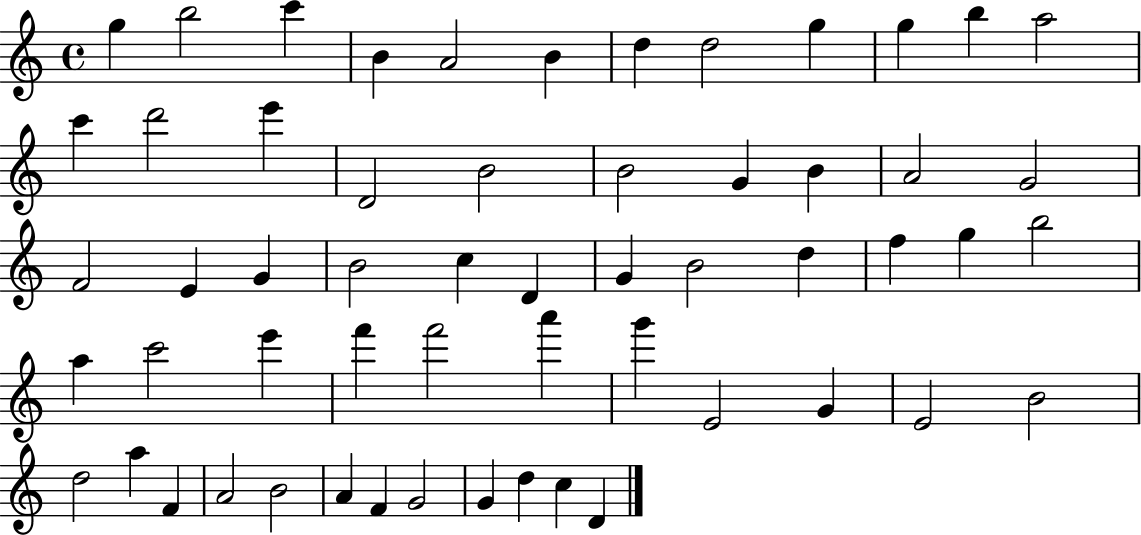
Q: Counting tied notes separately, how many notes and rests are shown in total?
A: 57